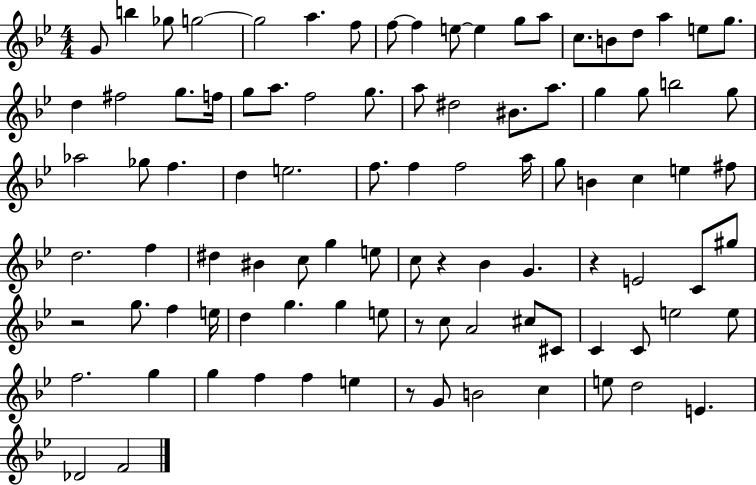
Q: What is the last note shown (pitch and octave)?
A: F4